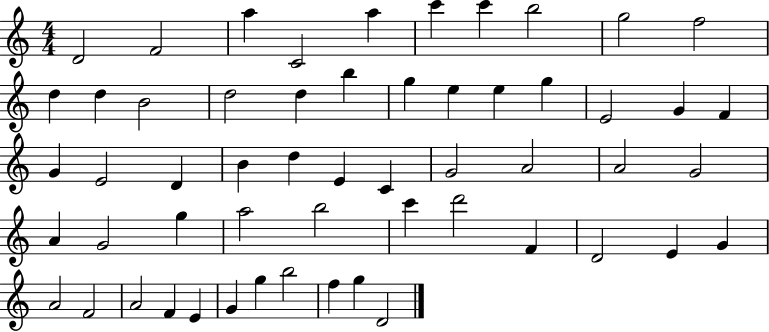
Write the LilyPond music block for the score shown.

{
  \clef treble
  \numericTimeSignature
  \time 4/4
  \key c \major
  d'2 f'2 | a''4 c'2 a''4 | c'''4 c'''4 b''2 | g''2 f''2 | \break d''4 d''4 b'2 | d''2 d''4 b''4 | g''4 e''4 e''4 g''4 | e'2 g'4 f'4 | \break g'4 e'2 d'4 | b'4 d''4 e'4 c'4 | g'2 a'2 | a'2 g'2 | \break a'4 g'2 g''4 | a''2 b''2 | c'''4 d'''2 f'4 | d'2 e'4 g'4 | \break a'2 f'2 | a'2 f'4 e'4 | g'4 g''4 b''2 | f''4 g''4 d'2 | \break \bar "|."
}